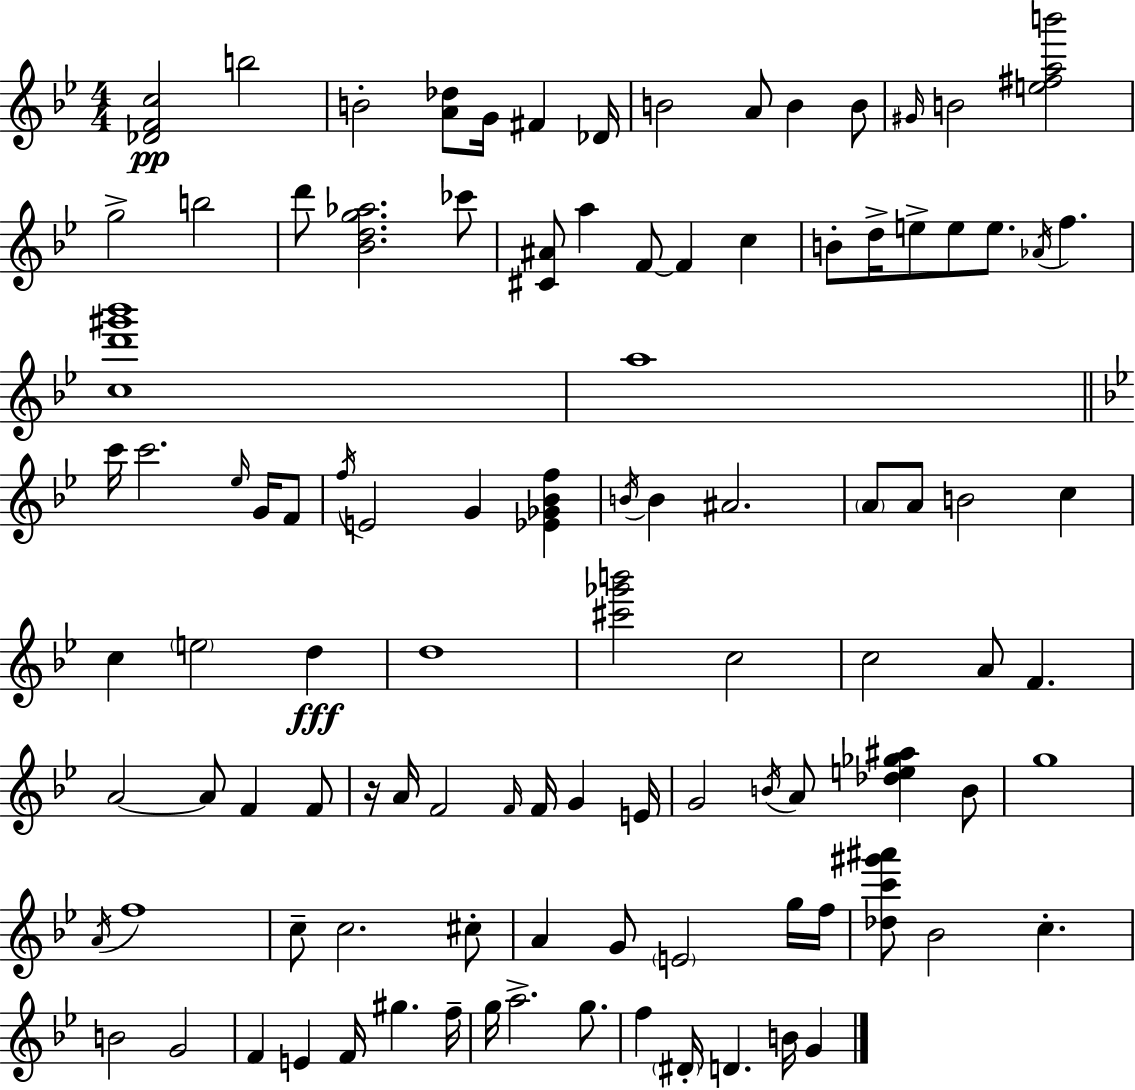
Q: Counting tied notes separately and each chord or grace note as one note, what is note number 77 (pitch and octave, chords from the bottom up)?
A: C5